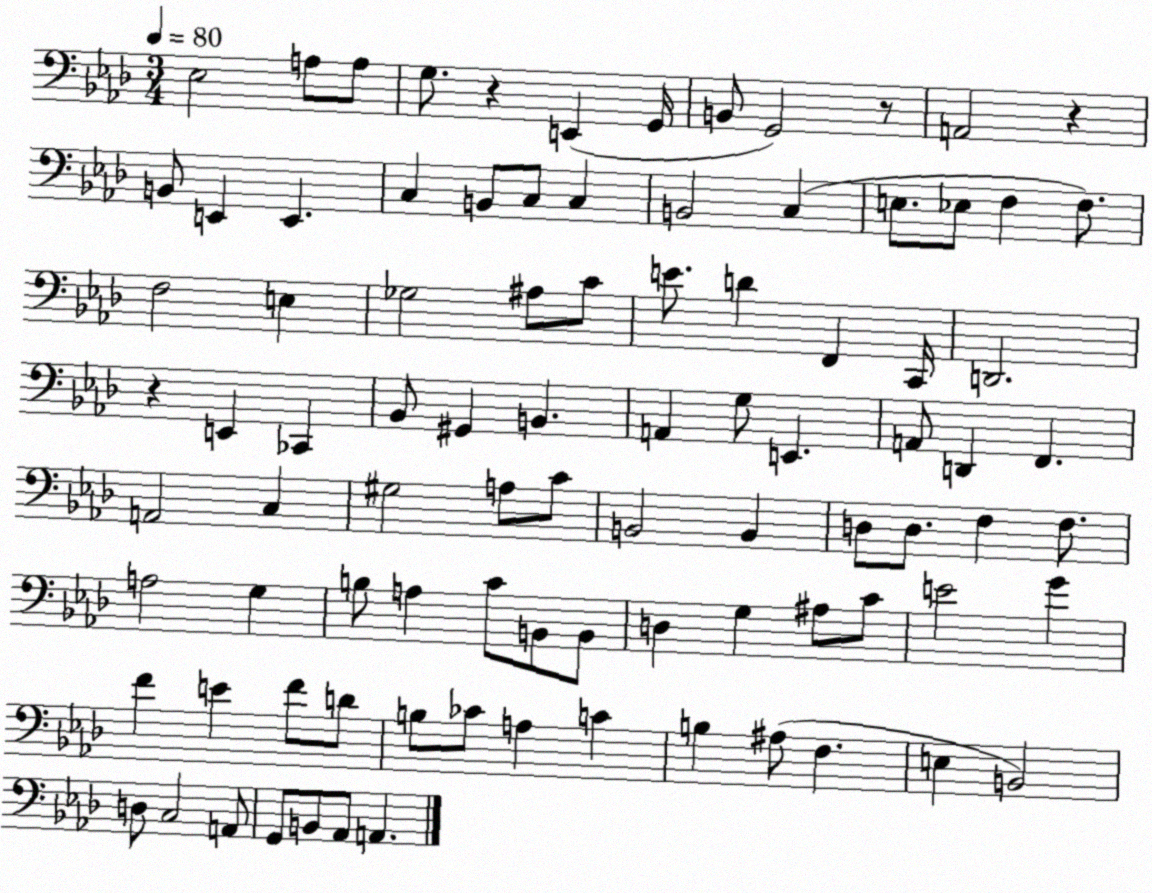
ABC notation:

X:1
T:
M:3/4
L:1/8
Q:1/4=80
K:Ab clef=bass
E,4 =A, =A, | G,3/2 z2 (=E,,2 G,,/2 | =B,, G,,4) z | =A,,4 z2 |
=B,, =E,,2 =E,,3 | C,2 =B,, C, C,2 | =B,,4 (C,2 | =E,3/2 _E, F,2 F,3/2) |
F,4 =E,2 | _G,4 ^A, C | =E3/2 =D2 F,,2 C,,/2 | =D,,6 |
z2 =E,,2 _C,,2 | B,, ^G,,2 =B,,3 | =A,,2 G, =E,,3 | =A,, =D,,2 F,,3 |
=A,,4 C,2 | ^G,4 =A, C | =B,,4 =B,,2 | =D, =D,3/2 F,2 F,3/2 |
=A,4 G,2 | =B, =A,2 C =B,, =B,, | =D,2 G,2 ^A, C | =E4 G2 |
F2 =E2 F =D | =B, _C =A,2 =C2 | =B,2 (^A, F,3 | =E,2 =B,,4) |
=D, C,4 =A,, | G,, =B,, A,, =A,,3 |]